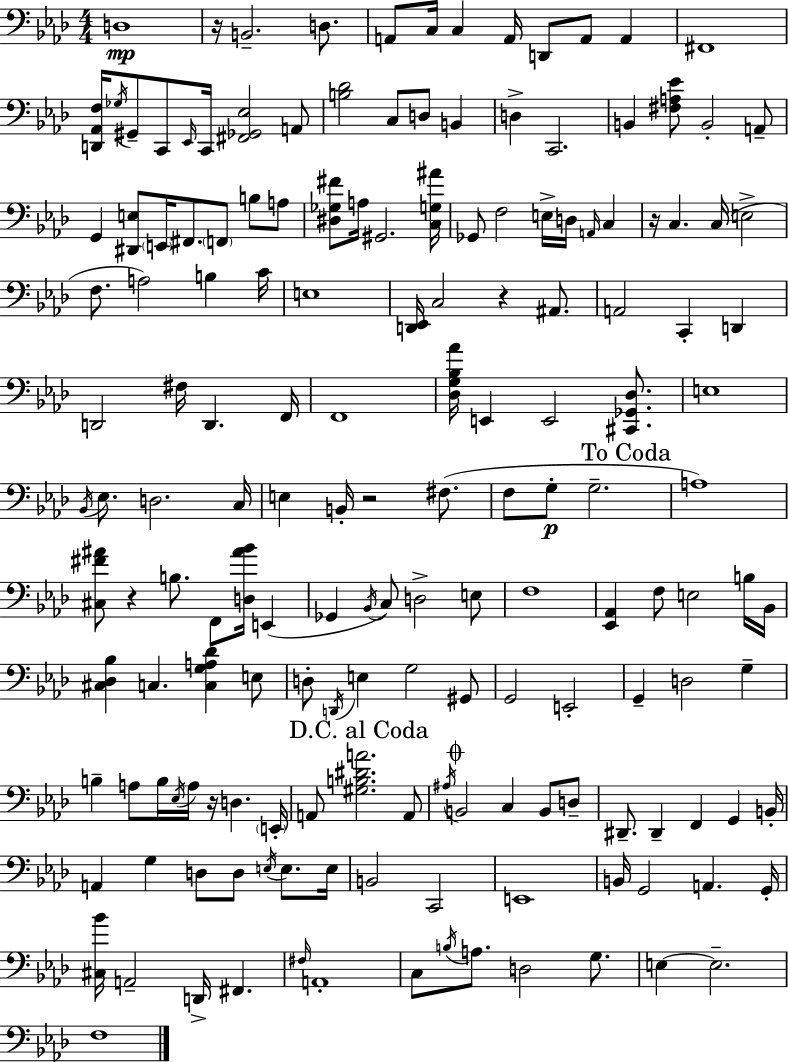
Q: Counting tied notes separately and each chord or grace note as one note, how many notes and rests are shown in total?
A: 165